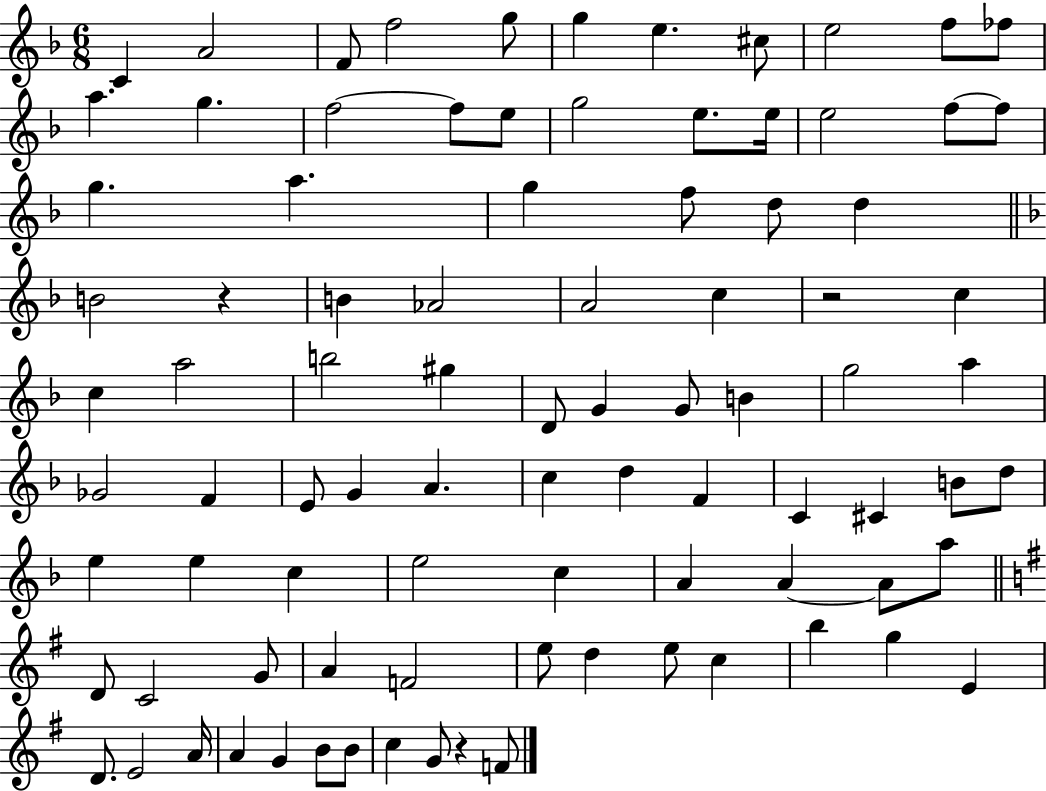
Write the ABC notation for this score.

X:1
T:
M:6/8
L:1/8
K:F
C2 A4 | F f4 g | g2 e3 ^c | e4 f _f |
a3 g3 | f4- f e | g4 e3/2 e/2 | e4 f- f |
g3 a3 | g2 f d d2 ||
K:Dm
=B4 z2 | =B2 _A4 | A4 c2 | z4 c2 |
c2 a4 | =b4 ^g2 | D G2 G =B2 | g4 a2 |
_G4 F2 | E G2 A3 | c2 d2 F2 | C2 ^C2 =B d |
e2 e2 c2 | e4 c2 | A2 A2- A a ||
K:Em
D C4 G | A2 =F4 | e d2 e c2 | b2 g2 E2 |
D3/2 E4 A/2 | A2 G2 B B | c2 G z2 =F |]